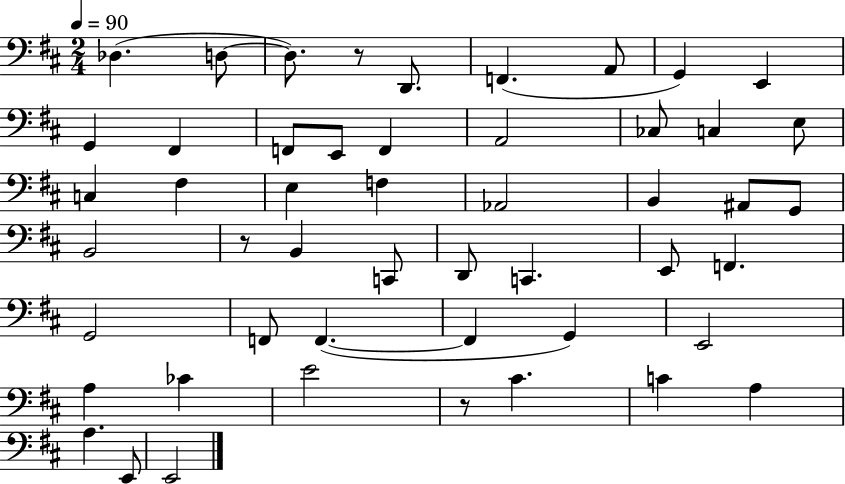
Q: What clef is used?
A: bass